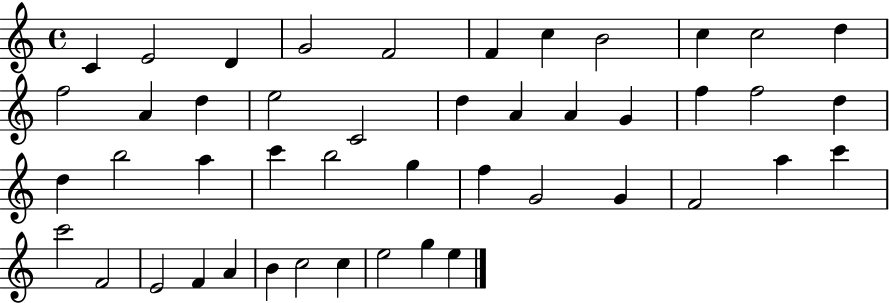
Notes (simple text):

C4/q E4/h D4/q G4/h F4/h F4/q C5/q B4/h C5/q C5/h D5/q F5/h A4/q D5/q E5/h C4/h D5/q A4/q A4/q G4/q F5/q F5/h D5/q D5/q B5/h A5/q C6/q B5/h G5/q F5/q G4/h G4/q F4/h A5/q C6/q C6/h F4/h E4/h F4/q A4/q B4/q C5/h C5/q E5/h G5/q E5/q